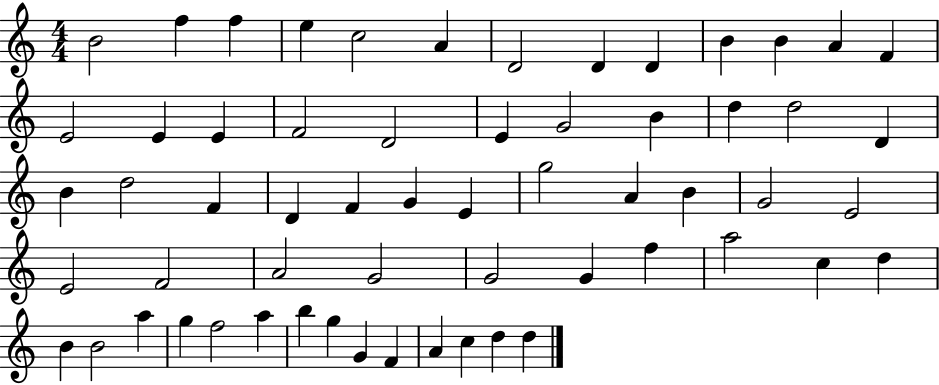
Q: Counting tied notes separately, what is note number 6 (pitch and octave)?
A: A4